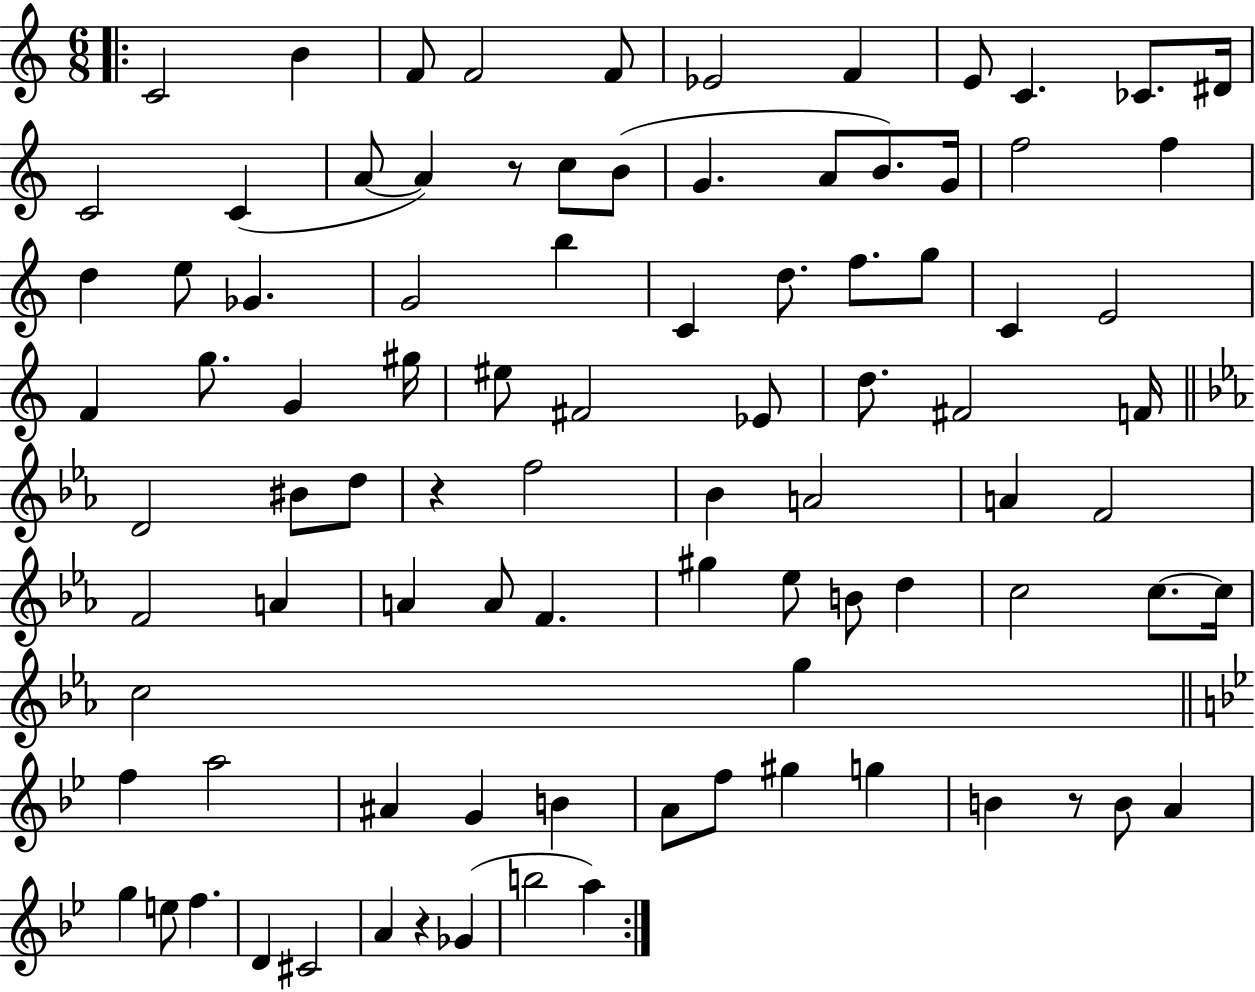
C4/h B4/q F4/e F4/h F4/e Eb4/h F4/q E4/e C4/q. Cb4/e. D#4/s C4/h C4/q A4/e A4/q R/e C5/e B4/e G4/q. A4/e B4/e. G4/s F5/h F5/q D5/q E5/e Gb4/q. G4/h B5/q C4/q D5/e. F5/e. G5/e C4/q E4/h F4/q G5/e. G4/q G#5/s E#5/e F#4/h Eb4/e D5/e. F#4/h F4/s D4/h B#4/e D5/e R/q F5/h Bb4/q A4/h A4/q F4/h F4/h A4/q A4/q A4/e F4/q. G#5/q Eb5/e B4/e D5/q C5/h C5/e. C5/s C5/h G5/q F5/q A5/h A#4/q G4/q B4/q A4/e F5/e G#5/q G5/q B4/q R/e B4/e A4/q G5/q E5/e F5/q. D4/q C#4/h A4/q R/q Gb4/q B5/h A5/q